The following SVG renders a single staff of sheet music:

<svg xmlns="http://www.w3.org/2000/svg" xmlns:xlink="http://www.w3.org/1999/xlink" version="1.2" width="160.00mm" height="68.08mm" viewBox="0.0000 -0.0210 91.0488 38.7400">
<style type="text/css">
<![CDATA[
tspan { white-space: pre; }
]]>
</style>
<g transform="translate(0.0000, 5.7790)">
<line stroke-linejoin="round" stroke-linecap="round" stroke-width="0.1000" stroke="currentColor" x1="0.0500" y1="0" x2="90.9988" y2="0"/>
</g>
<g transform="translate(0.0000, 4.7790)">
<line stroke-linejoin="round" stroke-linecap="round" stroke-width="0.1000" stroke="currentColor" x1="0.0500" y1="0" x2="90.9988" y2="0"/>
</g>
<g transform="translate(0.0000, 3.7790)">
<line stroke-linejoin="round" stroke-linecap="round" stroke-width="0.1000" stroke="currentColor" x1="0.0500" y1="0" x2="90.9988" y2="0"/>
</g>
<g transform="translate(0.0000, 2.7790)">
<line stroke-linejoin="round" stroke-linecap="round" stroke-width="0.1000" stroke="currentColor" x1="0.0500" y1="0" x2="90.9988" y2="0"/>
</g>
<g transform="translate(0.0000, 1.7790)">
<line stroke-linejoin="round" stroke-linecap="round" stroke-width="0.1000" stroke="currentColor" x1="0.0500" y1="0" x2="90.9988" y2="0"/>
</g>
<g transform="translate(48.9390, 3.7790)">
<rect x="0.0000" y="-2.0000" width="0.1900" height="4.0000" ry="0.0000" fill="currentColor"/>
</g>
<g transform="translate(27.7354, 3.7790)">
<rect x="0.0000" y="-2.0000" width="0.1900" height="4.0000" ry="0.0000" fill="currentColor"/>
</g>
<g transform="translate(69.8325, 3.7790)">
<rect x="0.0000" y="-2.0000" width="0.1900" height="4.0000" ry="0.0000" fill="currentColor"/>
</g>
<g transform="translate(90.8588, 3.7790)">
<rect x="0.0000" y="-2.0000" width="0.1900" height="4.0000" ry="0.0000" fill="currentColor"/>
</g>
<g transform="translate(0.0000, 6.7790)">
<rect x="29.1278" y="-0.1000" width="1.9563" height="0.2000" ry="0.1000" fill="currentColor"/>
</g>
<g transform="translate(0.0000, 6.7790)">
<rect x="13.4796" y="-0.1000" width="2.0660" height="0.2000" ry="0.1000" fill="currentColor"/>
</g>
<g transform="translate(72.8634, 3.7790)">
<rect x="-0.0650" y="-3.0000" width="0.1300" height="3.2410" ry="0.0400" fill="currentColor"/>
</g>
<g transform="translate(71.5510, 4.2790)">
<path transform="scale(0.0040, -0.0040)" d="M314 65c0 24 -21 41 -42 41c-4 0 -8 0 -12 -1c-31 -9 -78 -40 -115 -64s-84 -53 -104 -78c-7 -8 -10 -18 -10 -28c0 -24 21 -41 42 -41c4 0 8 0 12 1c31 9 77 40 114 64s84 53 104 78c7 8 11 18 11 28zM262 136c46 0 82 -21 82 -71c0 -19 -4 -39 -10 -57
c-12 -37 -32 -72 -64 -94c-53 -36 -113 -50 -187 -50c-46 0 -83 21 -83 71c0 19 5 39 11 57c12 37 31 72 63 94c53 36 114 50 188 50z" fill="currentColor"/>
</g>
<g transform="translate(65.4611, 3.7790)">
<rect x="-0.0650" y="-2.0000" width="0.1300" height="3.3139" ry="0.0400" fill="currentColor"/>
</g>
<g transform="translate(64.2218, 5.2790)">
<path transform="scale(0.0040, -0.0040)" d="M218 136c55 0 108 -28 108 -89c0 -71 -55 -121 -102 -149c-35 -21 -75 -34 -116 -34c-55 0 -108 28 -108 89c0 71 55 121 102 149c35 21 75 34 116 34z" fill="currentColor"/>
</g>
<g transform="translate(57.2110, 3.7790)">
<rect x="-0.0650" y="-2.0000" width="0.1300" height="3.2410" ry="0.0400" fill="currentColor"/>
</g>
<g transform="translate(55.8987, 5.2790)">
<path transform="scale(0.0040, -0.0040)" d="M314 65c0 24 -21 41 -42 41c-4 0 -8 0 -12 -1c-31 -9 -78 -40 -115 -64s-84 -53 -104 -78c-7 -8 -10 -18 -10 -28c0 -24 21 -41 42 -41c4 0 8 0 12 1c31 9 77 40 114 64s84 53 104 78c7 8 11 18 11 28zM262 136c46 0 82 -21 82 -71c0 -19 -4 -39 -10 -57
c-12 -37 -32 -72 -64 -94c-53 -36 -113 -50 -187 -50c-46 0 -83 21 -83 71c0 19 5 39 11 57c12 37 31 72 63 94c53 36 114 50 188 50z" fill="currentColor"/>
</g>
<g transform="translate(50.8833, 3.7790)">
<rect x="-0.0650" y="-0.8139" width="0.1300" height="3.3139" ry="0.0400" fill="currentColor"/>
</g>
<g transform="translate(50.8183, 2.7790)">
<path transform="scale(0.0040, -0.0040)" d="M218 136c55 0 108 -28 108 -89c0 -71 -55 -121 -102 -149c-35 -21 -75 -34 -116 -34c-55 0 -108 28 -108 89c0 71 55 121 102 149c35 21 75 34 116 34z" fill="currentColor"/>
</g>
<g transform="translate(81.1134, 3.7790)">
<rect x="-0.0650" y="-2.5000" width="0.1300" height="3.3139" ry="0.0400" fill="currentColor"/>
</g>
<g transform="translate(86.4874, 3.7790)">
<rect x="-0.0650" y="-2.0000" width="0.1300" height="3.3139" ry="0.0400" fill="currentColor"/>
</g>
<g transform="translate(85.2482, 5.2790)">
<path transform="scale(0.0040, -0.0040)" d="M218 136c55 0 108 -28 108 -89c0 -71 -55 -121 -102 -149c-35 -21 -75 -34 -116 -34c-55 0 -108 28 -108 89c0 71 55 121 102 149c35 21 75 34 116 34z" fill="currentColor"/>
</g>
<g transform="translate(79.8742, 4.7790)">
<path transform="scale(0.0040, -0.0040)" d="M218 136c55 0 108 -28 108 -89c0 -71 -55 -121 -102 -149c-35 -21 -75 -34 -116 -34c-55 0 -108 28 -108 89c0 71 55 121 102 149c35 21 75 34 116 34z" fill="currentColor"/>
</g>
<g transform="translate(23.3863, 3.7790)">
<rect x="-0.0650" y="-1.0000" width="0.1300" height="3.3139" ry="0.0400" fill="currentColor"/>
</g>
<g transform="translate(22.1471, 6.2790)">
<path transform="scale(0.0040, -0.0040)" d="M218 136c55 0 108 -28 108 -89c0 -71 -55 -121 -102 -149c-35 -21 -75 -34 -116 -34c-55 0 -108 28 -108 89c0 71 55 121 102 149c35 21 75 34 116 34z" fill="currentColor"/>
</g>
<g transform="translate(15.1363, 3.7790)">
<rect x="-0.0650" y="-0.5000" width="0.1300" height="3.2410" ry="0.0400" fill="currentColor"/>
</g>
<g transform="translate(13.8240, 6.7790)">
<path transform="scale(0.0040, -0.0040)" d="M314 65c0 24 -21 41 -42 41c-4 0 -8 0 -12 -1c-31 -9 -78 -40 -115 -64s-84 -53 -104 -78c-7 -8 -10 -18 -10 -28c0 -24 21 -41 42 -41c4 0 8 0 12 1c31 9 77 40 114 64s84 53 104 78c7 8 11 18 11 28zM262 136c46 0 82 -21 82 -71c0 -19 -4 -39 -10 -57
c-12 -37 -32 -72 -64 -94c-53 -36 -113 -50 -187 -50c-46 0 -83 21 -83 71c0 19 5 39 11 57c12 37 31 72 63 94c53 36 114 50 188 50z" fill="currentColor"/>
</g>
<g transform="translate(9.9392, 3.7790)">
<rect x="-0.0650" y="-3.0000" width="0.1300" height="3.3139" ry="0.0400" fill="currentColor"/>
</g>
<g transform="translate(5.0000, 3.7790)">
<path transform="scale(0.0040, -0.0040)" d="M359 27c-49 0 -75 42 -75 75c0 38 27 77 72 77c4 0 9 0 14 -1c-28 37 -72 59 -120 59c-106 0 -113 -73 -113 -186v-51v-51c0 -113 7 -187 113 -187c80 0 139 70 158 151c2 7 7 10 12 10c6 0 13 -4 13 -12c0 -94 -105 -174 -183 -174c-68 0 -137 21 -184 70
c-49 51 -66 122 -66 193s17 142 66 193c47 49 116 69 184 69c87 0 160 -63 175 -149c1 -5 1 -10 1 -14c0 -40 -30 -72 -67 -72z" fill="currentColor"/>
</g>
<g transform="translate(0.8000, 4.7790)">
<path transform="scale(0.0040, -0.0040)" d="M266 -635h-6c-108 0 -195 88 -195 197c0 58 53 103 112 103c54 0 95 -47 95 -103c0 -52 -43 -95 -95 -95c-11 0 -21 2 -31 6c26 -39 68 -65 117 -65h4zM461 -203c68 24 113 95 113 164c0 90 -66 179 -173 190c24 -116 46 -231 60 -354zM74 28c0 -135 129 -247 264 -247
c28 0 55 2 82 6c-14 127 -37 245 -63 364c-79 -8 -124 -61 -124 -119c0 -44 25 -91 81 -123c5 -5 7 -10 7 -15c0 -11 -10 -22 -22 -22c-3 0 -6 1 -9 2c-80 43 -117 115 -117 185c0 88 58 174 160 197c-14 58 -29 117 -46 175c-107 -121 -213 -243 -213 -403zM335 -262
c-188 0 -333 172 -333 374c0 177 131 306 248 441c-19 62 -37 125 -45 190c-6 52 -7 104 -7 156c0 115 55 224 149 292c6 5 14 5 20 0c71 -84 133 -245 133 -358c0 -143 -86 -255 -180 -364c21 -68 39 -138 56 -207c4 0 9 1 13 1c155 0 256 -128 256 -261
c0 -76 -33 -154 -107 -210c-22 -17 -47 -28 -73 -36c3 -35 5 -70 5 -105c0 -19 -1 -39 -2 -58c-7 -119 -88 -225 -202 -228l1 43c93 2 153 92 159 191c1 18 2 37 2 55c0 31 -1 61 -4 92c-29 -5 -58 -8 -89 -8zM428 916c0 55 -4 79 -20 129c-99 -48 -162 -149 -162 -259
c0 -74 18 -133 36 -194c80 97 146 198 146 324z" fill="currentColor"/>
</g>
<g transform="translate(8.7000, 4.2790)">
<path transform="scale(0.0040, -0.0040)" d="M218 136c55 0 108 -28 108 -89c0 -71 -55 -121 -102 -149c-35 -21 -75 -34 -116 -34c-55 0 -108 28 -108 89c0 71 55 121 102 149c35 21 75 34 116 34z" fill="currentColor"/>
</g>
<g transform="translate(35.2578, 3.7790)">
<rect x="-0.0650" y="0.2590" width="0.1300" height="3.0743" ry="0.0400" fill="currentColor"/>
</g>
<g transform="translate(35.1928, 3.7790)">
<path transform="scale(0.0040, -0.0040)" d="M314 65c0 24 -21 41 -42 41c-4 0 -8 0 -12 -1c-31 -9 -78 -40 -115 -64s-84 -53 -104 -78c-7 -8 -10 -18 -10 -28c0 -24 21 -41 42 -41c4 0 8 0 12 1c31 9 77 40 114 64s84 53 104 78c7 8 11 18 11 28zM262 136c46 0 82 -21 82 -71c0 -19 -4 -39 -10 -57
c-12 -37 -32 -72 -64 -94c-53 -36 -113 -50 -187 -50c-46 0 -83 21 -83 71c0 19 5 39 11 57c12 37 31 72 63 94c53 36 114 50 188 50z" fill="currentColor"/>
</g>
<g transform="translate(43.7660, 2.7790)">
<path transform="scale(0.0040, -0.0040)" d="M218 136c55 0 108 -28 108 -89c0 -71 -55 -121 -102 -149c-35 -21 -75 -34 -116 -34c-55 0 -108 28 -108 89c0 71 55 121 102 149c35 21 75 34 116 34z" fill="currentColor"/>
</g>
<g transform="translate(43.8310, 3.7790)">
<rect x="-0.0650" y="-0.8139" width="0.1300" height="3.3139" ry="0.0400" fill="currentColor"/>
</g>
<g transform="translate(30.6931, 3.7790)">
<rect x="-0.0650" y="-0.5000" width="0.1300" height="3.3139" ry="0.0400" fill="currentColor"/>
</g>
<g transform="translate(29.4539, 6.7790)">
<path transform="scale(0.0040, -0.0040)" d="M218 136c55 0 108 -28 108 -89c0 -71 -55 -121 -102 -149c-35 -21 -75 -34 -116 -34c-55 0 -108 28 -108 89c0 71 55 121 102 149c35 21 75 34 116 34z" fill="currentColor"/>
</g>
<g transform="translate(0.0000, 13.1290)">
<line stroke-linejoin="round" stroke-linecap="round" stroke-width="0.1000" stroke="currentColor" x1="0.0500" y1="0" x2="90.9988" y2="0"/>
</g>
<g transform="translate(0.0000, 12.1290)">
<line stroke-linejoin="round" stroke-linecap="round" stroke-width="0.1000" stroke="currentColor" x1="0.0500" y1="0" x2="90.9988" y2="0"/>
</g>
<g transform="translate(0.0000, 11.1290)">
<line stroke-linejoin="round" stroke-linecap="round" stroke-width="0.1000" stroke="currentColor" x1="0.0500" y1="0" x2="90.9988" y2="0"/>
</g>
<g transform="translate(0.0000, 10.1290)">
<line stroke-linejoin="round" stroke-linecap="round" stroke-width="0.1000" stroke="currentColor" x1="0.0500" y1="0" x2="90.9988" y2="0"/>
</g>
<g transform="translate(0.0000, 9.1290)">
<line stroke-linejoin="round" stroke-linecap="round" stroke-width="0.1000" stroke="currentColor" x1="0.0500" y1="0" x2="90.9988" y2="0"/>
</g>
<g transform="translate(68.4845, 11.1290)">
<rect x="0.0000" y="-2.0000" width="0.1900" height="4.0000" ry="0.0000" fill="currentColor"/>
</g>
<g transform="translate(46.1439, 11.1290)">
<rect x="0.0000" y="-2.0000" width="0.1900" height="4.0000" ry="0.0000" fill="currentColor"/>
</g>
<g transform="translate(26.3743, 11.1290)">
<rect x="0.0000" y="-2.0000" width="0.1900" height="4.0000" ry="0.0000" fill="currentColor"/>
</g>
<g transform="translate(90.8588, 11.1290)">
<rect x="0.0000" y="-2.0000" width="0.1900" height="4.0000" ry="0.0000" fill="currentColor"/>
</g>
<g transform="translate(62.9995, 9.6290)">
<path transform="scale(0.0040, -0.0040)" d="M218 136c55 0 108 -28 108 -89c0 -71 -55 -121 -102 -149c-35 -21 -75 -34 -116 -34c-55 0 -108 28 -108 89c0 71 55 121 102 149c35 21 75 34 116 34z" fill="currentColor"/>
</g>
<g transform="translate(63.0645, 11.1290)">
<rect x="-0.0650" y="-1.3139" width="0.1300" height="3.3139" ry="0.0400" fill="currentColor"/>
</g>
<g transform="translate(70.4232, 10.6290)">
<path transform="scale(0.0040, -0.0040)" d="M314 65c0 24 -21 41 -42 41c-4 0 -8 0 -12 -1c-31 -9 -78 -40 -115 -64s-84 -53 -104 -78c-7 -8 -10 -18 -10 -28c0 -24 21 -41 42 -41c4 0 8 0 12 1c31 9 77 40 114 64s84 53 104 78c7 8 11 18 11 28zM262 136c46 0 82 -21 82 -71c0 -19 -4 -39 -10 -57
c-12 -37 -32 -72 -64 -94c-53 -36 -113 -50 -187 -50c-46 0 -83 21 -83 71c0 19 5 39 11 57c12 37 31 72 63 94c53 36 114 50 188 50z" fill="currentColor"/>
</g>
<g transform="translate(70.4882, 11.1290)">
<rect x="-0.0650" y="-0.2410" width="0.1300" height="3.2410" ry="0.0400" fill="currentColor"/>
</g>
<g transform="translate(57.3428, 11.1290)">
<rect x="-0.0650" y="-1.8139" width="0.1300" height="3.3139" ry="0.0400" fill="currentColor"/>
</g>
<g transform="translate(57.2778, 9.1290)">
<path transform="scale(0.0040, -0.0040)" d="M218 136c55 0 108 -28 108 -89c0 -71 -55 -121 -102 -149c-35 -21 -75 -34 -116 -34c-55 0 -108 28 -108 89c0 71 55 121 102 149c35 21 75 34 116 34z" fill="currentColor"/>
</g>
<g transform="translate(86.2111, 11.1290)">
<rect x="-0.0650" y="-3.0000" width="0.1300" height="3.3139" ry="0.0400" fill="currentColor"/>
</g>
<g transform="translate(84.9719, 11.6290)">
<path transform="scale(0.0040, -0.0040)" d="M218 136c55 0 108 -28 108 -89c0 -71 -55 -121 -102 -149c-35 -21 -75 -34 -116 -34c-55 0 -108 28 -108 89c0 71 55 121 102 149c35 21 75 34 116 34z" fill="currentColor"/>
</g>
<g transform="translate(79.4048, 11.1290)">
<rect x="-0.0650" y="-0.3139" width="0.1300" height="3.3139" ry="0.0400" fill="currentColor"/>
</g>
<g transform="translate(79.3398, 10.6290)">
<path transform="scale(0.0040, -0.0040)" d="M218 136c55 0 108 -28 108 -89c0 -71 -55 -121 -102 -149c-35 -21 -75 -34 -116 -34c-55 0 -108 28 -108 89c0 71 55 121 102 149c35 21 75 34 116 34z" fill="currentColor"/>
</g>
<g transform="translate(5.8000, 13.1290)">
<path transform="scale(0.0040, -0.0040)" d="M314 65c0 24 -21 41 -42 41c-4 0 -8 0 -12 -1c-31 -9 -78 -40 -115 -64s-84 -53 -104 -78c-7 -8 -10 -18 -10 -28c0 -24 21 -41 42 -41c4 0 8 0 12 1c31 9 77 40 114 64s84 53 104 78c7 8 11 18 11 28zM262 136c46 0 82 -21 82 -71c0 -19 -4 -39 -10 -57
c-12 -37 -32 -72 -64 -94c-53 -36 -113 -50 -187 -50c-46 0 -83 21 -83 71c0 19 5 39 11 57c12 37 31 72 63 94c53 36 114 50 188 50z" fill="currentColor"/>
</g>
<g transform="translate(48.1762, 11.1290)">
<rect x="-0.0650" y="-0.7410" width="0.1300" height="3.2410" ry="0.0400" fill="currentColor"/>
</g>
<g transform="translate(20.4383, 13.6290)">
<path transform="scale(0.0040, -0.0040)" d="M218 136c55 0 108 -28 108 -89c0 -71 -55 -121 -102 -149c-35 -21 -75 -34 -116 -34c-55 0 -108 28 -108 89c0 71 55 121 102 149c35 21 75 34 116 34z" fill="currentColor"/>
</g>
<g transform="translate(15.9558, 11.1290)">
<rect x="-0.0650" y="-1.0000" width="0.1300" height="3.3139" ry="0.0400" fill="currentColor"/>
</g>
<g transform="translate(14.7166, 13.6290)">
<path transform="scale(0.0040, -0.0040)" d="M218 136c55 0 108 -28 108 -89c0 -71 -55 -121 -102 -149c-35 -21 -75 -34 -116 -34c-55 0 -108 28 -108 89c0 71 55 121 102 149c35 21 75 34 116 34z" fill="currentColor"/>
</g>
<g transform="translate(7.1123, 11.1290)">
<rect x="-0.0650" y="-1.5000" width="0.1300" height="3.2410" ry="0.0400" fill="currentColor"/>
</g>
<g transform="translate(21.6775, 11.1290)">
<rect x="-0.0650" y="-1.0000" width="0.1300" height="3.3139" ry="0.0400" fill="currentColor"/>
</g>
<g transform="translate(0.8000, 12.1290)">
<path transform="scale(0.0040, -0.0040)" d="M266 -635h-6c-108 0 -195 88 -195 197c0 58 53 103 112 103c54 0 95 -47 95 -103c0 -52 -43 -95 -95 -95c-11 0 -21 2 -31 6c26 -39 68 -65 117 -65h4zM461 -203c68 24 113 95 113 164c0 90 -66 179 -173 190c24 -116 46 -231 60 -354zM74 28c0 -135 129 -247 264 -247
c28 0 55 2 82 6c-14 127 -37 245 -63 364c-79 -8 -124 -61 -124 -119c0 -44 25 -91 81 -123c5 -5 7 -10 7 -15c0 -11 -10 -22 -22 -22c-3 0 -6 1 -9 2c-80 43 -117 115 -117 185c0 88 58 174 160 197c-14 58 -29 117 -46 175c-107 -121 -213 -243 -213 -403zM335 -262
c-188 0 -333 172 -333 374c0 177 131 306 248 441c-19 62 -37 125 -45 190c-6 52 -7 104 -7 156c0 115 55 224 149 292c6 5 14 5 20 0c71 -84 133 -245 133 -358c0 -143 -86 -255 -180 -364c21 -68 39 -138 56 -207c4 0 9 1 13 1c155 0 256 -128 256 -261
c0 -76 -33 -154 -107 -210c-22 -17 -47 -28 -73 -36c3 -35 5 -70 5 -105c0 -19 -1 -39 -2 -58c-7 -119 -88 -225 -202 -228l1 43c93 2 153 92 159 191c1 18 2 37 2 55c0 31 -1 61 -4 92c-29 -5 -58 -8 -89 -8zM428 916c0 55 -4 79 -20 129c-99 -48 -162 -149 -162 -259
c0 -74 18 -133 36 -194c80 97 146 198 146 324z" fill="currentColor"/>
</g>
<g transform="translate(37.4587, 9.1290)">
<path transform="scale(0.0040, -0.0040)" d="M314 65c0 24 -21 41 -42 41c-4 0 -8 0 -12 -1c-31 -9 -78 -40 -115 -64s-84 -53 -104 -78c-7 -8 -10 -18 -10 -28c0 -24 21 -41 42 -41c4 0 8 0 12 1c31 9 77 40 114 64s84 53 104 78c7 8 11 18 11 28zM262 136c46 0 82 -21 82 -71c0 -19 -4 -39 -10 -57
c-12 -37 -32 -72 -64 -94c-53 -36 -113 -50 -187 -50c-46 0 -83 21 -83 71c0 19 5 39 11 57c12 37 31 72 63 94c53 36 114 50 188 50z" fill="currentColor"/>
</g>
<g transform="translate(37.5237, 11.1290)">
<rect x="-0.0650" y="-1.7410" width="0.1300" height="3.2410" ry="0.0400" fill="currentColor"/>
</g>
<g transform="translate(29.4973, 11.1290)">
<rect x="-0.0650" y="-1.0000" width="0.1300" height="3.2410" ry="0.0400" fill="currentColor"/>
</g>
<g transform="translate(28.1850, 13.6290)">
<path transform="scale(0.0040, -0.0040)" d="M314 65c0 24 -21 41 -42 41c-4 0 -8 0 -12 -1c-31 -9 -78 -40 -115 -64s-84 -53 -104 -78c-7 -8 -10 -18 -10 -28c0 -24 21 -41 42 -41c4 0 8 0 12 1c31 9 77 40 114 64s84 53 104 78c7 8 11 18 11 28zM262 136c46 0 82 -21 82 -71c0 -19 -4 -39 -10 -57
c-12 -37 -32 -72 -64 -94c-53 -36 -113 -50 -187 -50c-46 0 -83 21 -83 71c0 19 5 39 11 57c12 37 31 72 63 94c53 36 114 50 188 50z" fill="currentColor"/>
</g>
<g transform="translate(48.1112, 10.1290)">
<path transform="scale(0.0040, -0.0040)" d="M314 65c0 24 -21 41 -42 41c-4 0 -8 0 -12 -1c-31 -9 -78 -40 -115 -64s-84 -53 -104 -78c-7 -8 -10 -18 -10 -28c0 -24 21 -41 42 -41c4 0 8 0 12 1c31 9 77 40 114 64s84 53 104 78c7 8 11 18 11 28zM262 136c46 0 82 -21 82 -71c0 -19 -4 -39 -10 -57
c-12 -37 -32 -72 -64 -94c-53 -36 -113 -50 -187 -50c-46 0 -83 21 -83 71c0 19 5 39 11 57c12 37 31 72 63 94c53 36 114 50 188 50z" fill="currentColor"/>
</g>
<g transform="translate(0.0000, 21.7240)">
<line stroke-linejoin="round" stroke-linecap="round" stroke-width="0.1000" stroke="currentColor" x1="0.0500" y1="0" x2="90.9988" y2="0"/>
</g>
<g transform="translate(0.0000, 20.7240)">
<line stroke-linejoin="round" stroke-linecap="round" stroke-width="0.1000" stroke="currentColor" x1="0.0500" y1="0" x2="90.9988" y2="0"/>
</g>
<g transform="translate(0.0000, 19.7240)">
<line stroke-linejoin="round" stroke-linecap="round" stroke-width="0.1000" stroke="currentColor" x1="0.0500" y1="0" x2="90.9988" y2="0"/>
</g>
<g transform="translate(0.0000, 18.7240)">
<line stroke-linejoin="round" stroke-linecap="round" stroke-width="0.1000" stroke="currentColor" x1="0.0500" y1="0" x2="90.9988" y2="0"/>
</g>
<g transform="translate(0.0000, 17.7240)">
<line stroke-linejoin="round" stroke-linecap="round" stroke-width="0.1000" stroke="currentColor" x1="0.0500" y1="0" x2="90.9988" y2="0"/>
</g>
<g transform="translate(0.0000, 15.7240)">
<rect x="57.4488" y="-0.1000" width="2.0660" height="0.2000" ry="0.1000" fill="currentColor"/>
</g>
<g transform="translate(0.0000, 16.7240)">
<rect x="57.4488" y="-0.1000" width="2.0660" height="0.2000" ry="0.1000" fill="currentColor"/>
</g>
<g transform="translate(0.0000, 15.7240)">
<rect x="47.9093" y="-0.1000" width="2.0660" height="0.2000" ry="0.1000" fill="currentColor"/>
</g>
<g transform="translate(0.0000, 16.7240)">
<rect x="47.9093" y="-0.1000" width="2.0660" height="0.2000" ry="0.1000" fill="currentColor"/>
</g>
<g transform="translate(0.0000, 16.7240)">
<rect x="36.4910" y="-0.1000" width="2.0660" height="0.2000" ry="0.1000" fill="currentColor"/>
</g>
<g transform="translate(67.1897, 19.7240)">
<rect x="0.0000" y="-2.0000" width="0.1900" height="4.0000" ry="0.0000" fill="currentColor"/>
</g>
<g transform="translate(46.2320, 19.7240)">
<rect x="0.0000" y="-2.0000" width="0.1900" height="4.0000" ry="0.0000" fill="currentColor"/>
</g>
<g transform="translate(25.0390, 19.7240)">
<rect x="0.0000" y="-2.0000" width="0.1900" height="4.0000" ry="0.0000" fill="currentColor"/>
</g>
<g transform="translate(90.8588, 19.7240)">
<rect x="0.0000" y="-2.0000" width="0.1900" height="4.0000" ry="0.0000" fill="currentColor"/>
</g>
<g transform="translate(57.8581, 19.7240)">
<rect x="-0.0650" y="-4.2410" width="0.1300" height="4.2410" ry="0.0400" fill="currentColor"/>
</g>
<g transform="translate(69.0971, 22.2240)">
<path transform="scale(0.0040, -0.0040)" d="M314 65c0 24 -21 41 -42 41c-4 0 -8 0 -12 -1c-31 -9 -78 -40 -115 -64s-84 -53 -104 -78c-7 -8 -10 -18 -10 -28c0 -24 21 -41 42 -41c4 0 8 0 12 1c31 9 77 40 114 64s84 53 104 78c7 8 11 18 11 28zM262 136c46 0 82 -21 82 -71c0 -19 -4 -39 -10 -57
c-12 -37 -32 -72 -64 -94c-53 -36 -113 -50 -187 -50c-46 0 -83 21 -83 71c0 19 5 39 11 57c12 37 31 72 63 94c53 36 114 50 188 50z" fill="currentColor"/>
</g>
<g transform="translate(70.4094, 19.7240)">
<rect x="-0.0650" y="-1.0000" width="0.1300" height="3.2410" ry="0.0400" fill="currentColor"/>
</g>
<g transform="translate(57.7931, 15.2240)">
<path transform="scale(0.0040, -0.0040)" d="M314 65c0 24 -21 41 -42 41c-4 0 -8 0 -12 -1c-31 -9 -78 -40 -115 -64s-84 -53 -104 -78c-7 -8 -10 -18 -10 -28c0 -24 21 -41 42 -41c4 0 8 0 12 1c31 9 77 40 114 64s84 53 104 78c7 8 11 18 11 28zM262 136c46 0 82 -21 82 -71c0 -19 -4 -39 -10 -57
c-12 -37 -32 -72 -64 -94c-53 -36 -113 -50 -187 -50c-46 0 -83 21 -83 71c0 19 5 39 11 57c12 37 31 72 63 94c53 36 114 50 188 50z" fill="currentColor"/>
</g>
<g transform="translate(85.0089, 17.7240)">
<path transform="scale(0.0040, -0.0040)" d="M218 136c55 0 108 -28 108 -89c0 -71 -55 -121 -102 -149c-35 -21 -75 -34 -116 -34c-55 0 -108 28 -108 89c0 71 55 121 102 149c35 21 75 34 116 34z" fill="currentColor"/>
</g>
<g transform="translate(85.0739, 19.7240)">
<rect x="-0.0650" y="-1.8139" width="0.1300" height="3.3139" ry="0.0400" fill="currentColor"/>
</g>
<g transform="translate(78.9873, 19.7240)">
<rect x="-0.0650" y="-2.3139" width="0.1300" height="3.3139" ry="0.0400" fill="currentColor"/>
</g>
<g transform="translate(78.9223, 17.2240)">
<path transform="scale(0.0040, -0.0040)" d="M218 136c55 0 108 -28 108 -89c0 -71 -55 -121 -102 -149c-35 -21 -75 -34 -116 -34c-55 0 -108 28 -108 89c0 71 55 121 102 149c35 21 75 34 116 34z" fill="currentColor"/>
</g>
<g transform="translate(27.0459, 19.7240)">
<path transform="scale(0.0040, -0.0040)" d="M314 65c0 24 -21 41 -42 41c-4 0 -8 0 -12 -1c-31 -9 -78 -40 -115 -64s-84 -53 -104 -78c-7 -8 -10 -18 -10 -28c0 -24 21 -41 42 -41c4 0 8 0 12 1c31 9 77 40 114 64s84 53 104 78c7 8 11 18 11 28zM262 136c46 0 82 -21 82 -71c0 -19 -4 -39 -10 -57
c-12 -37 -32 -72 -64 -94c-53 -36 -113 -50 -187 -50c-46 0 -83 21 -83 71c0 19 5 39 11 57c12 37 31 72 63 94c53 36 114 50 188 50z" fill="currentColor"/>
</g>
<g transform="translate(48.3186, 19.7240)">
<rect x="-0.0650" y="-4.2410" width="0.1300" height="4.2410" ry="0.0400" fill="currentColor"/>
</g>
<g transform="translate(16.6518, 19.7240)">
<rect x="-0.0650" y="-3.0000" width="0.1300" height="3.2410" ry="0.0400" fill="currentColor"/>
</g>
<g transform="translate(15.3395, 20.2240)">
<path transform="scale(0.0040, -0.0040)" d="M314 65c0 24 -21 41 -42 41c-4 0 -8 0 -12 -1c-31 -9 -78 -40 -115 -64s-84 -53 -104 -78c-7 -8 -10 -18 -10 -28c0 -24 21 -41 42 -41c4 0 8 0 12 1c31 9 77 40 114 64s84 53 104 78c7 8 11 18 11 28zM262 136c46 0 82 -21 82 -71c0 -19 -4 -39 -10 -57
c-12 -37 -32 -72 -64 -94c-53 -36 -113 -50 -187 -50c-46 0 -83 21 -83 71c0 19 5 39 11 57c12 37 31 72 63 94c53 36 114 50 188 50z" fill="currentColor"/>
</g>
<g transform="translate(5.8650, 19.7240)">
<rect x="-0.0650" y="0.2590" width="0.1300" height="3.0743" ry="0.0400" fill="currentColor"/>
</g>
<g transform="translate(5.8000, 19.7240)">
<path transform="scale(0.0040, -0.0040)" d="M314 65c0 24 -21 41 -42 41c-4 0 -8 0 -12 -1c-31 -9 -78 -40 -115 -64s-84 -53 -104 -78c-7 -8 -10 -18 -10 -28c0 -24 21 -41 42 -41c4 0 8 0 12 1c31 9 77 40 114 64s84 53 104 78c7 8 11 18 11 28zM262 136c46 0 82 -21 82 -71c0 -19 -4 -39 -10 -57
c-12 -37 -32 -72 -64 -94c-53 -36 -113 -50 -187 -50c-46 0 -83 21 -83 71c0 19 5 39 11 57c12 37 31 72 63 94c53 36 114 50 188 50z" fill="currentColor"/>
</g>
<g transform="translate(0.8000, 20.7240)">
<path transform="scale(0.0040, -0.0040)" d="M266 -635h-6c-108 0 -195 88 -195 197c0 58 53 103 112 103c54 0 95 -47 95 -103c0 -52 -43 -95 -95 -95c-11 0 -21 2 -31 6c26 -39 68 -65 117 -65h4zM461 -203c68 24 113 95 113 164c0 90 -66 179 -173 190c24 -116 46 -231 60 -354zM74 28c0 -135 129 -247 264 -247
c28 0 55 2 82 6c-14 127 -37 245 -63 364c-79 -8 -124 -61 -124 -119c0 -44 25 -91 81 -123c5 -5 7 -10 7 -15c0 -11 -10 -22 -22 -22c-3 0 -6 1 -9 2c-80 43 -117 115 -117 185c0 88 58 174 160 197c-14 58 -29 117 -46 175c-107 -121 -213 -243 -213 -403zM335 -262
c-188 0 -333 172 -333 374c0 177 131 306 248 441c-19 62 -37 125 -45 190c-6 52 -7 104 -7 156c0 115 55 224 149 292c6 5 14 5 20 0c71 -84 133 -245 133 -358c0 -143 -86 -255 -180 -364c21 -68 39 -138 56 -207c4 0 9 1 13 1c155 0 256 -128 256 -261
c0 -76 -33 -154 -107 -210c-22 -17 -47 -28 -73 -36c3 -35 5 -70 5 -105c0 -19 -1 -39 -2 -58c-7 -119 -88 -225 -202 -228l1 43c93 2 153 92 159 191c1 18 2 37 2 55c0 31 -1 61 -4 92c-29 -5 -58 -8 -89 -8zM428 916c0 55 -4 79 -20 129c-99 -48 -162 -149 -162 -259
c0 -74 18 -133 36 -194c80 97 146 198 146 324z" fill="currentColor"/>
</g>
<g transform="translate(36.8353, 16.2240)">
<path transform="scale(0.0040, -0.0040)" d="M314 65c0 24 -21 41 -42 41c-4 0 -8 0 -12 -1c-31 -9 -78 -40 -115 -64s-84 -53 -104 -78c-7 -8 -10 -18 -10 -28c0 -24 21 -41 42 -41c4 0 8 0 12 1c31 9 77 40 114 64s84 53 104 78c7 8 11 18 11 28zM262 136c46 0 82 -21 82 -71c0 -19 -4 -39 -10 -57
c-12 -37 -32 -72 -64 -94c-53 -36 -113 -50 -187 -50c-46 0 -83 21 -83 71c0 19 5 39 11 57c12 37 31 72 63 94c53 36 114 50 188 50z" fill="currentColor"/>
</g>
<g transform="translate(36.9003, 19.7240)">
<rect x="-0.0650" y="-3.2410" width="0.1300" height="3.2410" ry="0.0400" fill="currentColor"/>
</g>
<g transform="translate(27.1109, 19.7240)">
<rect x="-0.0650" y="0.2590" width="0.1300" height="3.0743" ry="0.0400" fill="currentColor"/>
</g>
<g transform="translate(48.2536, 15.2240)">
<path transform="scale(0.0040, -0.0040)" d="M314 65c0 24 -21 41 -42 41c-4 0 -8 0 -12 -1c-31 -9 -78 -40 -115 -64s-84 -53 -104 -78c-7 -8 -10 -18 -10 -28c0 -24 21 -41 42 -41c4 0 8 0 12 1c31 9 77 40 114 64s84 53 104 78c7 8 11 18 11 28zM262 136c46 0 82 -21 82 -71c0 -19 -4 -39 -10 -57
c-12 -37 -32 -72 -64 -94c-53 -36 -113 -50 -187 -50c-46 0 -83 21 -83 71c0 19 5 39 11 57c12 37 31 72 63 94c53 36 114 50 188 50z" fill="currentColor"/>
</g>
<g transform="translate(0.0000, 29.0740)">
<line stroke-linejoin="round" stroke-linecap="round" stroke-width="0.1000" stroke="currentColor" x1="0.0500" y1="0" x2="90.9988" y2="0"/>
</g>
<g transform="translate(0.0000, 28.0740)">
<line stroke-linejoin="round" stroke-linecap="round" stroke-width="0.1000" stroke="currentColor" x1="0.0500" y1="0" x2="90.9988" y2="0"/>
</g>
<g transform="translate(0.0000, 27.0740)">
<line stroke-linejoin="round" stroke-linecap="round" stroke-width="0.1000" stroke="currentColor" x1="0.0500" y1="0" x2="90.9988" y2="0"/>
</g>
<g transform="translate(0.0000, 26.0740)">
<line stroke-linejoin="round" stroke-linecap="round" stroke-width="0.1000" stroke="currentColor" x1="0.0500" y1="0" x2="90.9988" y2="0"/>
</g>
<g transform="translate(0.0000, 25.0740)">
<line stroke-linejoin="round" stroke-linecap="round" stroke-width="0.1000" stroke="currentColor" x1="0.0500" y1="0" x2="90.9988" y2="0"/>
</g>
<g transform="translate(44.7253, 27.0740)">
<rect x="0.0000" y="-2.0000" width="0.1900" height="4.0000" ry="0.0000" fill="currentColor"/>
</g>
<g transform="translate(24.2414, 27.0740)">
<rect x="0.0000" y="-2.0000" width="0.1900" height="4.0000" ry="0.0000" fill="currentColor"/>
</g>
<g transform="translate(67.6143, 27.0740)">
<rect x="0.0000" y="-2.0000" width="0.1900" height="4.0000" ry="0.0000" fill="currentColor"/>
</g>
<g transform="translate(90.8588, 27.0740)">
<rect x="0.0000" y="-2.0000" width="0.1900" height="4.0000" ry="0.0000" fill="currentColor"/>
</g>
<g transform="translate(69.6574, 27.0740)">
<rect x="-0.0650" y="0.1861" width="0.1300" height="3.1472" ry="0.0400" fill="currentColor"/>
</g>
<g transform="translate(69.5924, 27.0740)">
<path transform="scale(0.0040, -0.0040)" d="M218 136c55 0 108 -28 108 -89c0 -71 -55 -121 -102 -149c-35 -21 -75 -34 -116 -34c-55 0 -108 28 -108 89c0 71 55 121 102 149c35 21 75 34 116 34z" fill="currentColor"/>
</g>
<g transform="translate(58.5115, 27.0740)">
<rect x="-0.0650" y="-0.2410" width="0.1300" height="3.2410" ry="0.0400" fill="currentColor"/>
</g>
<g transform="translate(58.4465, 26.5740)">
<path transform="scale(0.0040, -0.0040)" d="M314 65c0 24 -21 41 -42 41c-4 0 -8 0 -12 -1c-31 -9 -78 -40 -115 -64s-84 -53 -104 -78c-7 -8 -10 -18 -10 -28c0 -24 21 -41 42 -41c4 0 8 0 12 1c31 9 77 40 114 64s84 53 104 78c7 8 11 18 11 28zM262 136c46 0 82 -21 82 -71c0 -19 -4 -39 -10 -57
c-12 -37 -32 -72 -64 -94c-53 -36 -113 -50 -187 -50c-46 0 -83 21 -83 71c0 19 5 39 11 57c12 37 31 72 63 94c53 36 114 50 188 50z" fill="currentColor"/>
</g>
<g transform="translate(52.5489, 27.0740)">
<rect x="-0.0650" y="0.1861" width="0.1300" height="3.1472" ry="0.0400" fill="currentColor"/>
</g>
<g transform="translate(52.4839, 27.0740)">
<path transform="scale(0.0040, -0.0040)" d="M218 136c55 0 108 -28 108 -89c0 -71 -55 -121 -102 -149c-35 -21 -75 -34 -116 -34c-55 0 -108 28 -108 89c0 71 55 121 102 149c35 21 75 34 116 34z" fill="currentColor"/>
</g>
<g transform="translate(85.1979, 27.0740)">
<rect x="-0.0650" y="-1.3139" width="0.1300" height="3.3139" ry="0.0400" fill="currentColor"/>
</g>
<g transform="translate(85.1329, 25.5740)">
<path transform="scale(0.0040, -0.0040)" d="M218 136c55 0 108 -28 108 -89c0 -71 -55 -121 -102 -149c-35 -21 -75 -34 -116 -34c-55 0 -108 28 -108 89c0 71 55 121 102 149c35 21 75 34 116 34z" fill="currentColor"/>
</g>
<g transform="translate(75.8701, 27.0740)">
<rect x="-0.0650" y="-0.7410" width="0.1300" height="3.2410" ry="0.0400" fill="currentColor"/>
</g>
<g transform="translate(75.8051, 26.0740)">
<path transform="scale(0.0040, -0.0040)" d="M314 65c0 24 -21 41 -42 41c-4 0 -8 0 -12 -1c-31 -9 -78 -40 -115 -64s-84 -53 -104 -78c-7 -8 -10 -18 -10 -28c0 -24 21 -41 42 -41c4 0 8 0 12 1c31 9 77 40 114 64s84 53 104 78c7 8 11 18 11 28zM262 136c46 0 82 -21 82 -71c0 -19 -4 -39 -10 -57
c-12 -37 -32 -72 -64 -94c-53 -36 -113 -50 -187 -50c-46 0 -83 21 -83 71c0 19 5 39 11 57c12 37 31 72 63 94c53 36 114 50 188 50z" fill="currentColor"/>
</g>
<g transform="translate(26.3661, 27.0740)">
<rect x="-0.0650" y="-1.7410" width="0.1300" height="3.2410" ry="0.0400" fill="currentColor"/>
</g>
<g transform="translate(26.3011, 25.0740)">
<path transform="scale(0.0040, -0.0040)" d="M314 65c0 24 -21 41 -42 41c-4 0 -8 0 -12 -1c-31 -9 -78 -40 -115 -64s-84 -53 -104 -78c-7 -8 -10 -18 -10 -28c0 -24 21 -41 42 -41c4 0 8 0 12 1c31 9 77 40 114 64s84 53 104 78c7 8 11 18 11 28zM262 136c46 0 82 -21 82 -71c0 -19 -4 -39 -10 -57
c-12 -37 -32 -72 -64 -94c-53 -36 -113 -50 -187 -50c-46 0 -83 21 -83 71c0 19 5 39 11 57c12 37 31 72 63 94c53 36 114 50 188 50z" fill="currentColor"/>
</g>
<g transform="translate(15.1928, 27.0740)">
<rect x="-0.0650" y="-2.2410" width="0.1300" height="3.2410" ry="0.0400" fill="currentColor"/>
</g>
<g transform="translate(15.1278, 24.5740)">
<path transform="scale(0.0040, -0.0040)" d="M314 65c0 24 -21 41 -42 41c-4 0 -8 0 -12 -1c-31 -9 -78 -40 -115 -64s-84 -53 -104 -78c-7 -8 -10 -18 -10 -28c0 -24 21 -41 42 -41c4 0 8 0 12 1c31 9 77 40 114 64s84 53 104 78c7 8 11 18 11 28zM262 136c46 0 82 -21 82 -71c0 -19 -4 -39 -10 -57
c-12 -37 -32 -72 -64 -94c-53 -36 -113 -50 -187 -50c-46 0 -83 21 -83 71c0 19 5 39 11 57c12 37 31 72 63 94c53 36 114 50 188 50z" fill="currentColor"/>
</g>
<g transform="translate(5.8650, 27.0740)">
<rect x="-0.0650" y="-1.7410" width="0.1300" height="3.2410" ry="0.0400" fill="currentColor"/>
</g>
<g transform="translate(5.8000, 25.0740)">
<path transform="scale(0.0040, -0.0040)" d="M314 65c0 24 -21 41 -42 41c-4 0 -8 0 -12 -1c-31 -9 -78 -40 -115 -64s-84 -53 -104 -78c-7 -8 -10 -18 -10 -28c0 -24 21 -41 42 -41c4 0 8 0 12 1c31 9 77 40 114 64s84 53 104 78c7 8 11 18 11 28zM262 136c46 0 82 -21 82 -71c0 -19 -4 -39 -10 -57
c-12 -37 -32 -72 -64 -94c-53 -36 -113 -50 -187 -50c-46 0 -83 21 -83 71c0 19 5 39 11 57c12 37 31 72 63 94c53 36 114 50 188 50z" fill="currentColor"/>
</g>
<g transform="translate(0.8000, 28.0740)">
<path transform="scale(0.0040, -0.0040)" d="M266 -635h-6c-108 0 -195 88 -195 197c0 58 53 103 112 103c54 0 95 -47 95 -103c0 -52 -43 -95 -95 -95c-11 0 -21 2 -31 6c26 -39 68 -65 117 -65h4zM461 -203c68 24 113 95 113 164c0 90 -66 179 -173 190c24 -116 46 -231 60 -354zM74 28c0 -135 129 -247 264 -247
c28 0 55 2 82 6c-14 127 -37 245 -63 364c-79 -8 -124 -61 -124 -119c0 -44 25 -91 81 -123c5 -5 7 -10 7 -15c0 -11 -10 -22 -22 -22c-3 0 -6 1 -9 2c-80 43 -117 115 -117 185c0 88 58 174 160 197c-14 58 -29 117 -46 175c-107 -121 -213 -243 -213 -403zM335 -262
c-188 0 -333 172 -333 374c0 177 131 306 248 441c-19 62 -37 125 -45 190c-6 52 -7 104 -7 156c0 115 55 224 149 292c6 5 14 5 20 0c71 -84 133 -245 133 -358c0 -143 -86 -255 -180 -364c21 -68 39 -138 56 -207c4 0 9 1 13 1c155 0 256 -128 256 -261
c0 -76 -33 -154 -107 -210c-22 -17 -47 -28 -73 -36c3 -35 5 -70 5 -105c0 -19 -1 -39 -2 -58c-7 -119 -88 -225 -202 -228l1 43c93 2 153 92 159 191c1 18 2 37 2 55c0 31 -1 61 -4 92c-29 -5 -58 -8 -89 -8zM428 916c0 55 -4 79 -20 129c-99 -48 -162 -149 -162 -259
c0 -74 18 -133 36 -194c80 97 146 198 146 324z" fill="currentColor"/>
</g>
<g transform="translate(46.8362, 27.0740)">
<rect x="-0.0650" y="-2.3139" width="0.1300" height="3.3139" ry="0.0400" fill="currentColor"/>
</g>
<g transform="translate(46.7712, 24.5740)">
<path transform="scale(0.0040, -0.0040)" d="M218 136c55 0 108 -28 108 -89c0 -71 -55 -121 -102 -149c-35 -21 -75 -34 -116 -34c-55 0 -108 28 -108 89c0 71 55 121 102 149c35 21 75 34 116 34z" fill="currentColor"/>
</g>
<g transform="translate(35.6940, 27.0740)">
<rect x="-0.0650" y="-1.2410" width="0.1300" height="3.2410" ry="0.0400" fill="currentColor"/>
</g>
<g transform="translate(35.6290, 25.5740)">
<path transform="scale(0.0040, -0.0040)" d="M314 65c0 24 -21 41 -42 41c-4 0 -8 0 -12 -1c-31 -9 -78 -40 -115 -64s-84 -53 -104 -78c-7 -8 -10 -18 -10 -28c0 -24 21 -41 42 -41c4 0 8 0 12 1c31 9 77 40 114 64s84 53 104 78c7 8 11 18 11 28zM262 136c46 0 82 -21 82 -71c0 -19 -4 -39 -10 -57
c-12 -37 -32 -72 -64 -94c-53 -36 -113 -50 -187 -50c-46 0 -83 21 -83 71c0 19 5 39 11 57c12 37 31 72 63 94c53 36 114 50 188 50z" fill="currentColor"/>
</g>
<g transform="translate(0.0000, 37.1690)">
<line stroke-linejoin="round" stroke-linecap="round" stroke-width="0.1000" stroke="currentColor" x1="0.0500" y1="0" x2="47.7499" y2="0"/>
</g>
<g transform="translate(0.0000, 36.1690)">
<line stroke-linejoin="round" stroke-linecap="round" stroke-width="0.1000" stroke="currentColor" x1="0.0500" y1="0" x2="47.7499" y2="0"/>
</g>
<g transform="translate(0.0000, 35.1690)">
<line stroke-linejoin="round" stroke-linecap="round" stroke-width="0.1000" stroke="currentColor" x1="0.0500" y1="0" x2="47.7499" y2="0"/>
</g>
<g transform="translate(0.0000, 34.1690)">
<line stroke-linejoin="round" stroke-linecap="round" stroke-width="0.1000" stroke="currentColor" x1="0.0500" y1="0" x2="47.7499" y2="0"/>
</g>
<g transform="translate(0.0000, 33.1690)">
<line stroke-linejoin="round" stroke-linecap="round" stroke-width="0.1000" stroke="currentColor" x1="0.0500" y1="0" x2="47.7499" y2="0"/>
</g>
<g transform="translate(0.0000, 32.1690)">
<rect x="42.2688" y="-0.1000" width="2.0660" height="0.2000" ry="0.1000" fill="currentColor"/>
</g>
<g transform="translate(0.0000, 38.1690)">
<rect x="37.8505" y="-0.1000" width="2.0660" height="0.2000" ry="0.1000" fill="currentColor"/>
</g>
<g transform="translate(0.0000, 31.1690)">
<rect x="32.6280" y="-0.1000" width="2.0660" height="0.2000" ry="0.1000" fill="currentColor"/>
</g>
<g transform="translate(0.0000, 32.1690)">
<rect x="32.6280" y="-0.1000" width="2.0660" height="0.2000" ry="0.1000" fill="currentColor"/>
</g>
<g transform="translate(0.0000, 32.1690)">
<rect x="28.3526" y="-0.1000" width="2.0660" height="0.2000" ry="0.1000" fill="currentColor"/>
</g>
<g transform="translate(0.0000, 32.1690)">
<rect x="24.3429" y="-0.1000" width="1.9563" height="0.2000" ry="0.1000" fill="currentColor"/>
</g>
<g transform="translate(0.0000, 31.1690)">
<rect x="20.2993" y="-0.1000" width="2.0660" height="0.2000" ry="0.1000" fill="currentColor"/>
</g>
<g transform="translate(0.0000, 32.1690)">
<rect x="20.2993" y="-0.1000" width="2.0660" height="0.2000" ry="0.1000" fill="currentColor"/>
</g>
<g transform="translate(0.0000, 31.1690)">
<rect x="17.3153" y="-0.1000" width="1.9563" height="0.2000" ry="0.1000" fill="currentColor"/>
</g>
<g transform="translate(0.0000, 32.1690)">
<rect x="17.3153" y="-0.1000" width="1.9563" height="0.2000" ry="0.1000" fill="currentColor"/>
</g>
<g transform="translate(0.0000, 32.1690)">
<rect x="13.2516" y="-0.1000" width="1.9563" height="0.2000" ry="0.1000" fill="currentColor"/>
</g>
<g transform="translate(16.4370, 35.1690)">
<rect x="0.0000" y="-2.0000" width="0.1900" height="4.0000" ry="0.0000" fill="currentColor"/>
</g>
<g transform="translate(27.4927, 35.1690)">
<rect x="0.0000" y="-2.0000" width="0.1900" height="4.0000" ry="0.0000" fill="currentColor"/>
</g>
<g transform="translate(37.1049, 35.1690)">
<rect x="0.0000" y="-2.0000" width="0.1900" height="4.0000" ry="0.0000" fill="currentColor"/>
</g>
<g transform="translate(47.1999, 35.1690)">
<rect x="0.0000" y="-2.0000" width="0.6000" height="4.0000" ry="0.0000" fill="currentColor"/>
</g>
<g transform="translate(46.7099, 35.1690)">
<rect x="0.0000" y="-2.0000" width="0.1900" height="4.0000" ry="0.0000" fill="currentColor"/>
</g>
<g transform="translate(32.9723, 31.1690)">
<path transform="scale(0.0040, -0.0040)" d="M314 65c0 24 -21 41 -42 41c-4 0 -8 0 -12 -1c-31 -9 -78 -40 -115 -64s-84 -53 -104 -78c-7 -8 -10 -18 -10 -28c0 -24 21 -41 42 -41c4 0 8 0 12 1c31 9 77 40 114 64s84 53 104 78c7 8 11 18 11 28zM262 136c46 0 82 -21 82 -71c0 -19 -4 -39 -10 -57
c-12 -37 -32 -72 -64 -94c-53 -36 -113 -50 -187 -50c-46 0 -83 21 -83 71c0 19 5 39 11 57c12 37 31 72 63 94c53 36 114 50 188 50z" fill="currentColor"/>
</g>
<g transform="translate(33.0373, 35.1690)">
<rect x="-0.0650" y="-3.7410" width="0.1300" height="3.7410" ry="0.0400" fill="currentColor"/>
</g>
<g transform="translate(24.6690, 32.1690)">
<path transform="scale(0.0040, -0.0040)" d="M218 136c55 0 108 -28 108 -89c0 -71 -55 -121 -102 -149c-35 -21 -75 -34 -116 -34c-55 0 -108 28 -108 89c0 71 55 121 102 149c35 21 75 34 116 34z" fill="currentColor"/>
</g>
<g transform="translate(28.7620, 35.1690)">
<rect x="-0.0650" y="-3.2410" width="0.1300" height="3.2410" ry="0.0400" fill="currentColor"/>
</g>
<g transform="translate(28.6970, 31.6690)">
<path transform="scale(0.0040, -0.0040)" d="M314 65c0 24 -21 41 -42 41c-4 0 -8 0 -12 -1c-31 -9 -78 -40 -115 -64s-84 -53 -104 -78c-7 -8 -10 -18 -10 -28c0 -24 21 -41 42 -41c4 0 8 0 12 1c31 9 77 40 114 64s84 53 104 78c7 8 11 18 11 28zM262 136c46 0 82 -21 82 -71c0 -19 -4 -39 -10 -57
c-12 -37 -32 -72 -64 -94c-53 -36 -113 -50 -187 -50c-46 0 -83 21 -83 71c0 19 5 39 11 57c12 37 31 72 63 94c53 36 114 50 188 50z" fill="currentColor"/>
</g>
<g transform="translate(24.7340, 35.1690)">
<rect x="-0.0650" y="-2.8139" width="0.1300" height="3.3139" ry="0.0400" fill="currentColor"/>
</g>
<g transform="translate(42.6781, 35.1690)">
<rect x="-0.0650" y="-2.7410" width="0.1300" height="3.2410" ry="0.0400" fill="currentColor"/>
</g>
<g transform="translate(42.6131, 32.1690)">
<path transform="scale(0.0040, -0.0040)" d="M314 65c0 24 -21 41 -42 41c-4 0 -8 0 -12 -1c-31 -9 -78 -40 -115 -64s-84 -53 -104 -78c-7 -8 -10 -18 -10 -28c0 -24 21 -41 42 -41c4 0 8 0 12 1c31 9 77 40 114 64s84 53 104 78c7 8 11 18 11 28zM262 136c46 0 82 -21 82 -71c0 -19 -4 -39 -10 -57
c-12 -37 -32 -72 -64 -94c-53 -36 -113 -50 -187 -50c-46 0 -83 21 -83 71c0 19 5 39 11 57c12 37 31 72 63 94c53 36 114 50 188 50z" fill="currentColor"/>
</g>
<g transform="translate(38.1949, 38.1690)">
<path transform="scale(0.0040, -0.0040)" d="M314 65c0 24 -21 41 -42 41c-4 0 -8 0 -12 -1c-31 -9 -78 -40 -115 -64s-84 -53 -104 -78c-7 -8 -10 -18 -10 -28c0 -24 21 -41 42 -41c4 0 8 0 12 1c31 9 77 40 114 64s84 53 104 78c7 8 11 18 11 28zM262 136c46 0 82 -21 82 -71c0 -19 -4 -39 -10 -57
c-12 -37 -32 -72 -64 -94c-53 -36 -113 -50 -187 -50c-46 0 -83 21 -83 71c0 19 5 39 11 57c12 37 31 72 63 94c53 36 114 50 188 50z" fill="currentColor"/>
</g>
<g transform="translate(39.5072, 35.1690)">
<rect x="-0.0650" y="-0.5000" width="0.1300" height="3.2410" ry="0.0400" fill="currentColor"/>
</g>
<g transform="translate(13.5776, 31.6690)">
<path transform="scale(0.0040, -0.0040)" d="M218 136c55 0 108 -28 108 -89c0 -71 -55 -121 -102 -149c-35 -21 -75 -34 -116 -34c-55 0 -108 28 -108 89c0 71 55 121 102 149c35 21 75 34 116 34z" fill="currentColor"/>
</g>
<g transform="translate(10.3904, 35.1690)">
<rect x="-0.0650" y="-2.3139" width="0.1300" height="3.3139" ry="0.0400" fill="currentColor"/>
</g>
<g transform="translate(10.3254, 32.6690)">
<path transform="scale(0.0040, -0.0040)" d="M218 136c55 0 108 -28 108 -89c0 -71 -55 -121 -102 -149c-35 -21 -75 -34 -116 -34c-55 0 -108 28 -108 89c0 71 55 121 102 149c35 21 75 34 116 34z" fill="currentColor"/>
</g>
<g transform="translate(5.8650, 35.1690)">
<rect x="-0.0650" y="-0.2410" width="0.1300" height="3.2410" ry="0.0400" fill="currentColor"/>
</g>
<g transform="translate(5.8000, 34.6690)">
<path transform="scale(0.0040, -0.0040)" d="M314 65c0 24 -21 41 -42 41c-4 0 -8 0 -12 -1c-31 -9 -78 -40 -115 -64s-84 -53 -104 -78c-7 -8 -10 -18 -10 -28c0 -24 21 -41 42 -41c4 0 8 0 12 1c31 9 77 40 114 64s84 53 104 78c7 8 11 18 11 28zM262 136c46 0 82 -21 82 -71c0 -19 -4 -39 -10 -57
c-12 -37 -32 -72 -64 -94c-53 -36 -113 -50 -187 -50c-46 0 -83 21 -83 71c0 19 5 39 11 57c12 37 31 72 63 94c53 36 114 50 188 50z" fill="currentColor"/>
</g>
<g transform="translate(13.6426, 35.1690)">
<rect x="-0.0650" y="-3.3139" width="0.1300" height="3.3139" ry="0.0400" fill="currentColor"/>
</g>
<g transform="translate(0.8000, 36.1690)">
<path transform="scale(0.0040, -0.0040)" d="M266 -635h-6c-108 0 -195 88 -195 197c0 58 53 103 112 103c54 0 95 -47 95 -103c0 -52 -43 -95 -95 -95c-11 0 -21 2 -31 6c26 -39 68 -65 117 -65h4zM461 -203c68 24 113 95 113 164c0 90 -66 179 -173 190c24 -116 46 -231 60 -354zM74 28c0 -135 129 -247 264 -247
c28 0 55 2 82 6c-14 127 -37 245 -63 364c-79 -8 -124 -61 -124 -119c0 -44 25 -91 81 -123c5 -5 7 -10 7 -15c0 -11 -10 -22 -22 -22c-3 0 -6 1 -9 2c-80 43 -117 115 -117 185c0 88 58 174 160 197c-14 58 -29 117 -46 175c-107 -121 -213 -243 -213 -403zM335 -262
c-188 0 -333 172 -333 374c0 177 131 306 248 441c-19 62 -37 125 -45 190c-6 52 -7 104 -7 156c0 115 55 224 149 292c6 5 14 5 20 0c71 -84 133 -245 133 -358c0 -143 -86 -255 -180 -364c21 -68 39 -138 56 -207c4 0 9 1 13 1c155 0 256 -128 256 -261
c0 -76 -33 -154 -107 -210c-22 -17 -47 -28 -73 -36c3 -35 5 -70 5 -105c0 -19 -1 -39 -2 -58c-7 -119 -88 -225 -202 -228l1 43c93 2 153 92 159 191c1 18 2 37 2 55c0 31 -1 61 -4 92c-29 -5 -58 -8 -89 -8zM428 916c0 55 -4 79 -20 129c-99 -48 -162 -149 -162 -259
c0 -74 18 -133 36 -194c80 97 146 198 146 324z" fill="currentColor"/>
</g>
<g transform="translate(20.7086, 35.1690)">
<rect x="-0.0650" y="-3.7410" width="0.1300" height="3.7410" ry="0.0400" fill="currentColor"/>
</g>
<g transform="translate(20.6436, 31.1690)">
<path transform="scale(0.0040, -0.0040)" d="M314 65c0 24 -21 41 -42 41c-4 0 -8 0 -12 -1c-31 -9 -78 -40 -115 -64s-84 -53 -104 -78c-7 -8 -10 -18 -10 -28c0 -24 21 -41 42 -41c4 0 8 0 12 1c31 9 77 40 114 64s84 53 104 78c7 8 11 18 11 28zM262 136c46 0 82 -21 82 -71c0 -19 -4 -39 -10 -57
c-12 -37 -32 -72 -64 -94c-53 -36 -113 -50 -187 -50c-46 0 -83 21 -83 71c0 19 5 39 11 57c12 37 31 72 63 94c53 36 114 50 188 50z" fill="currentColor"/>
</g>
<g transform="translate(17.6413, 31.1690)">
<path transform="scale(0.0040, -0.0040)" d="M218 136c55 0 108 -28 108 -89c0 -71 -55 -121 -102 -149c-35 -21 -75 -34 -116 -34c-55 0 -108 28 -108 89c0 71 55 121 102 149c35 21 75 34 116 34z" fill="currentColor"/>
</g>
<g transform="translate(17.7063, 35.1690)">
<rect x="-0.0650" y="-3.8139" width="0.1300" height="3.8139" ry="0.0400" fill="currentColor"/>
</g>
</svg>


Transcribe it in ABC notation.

X:1
T:
M:C
L:1/8
K:C
A2 C4 D2 | C2 B4 d2 | d2 F4 F2 | A4 G2 F2 |
E4 D2 D2 | D4 f4 | d4 f2 e2 | c4 c2 A2 |
B4 A4 | B4 b4 | d'4 d'4 | D4 g2 f2 |
f4 g4 | f4 e4 | g2 B2 c4 | B2 d4 e2 |
c4 g2 b2 | c'2 c'4 a2 | b4 c'4 | C4 a4 |]